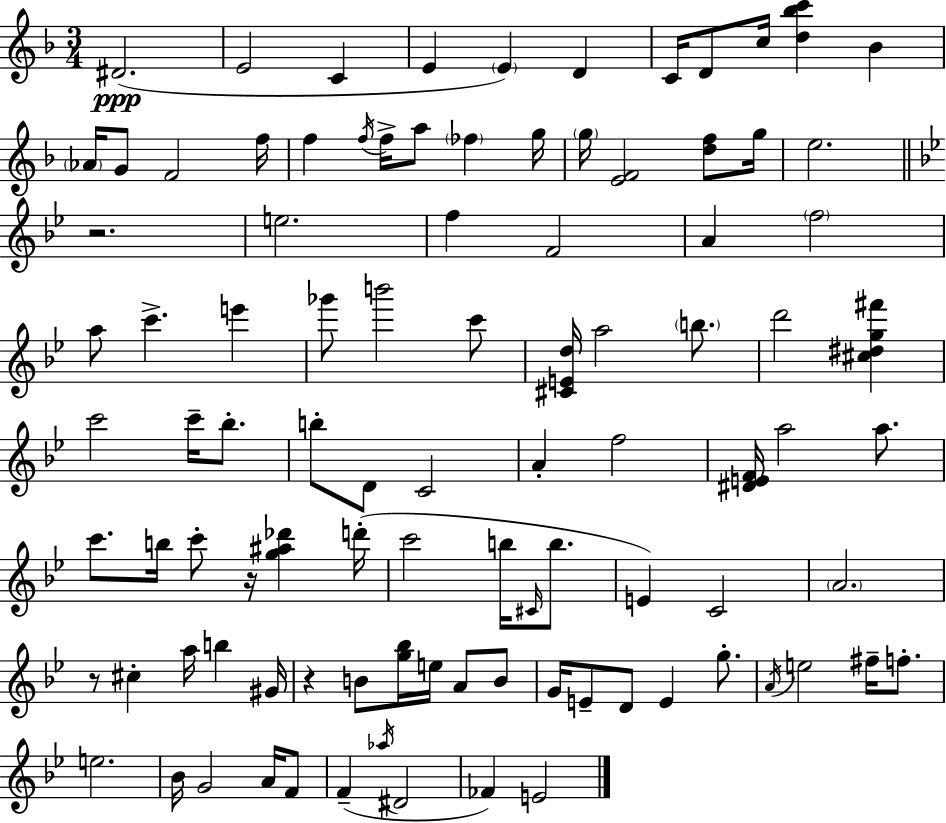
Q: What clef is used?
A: treble